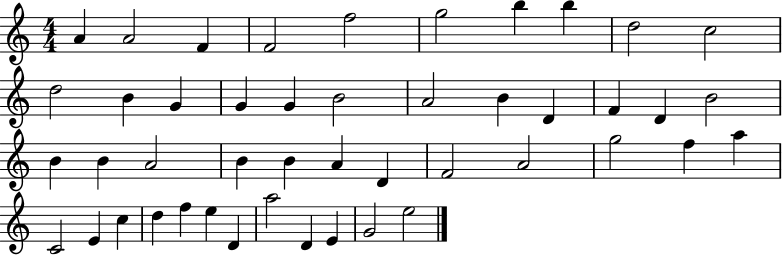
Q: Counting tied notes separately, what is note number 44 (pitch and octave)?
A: E4